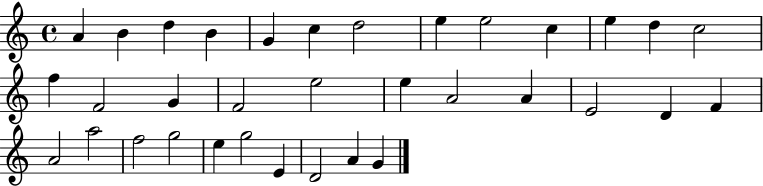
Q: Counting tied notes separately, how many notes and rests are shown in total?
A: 34